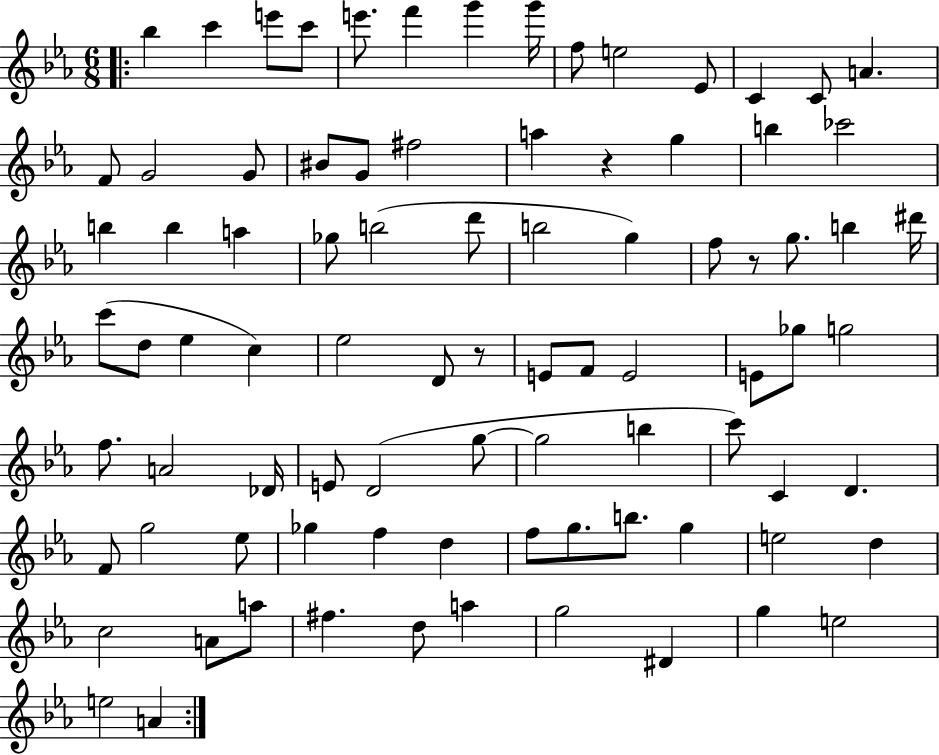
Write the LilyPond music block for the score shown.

{
  \clef treble
  \numericTimeSignature
  \time 6/8
  \key ees \major
  \repeat volta 2 { \bar ".|:" bes''4 c'''4 e'''8 c'''8 | e'''8. f'''4 g'''4 g'''16 | f''8 e''2 ees'8 | c'4 c'8 a'4. | \break f'8 g'2 g'8 | bis'8 g'8 fis''2 | a''4 r4 g''4 | b''4 ces'''2 | \break b''4 b''4 a''4 | ges''8 b''2( d'''8 | b''2 g''4) | f''8 r8 g''8. b''4 dis'''16 | \break c'''8( d''8 ees''4 c''4) | ees''2 d'8 r8 | e'8 f'8 e'2 | e'8 ges''8 g''2 | \break f''8. a'2 des'16 | e'8 d'2( g''8~ | g''2 b''4 | c'''8) c'4 d'4. | \break f'8 g''2 ees''8 | ges''4 f''4 d''4 | f''8 g''8. b''8. g''4 | e''2 d''4 | \break c''2 a'8 a''8 | fis''4. d''8 a''4 | g''2 dis'4 | g''4 e''2 | \break e''2 a'4 | }
}